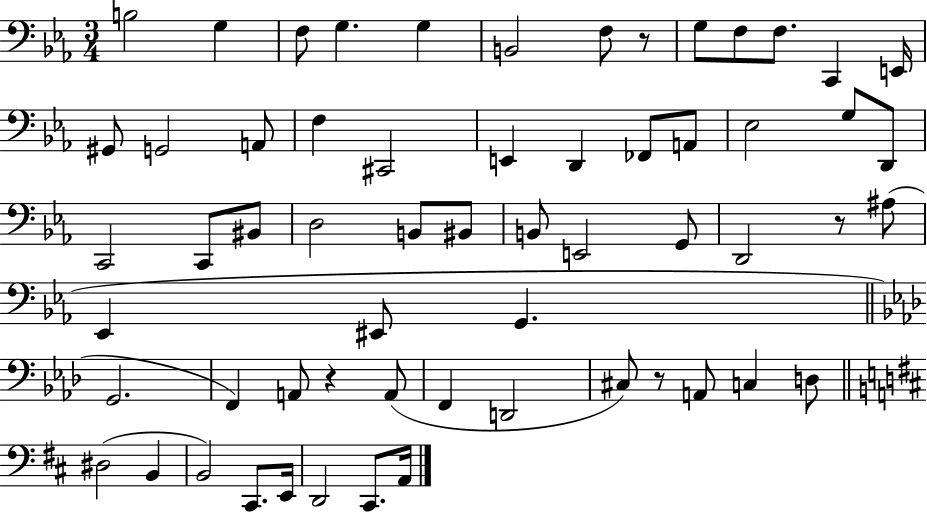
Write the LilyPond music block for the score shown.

{
  \clef bass
  \numericTimeSignature
  \time 3/4
  \key ees \major
  b2 g4 | f8 g4. g4 | b,2 f8 r8 | g8 f8 f8. c,4 e,16 | \break gis,8 g,2 a,8 | f4 cis,2 | e,4 d,4 fes,8 a,8 | ees2 g8 d,8 | \break c,2 c,8 bis,8 | d2 b,8 bis,8 | b,8 e,2 g,8 | d,2 r8 ais8( | \break ees,4 eis,8 g,4. | \bar "||" \break \key f \minor g,2. | f,4) a,8 r4 a,8( | f,4 d,2 | cis8) r8 a,8 c4 d8 | \break \bar "||" \break \key d \major dis2( b,4 | b,2) cis,8. e,16 | d,2 cis,8. a,16 | \bar "|."
}